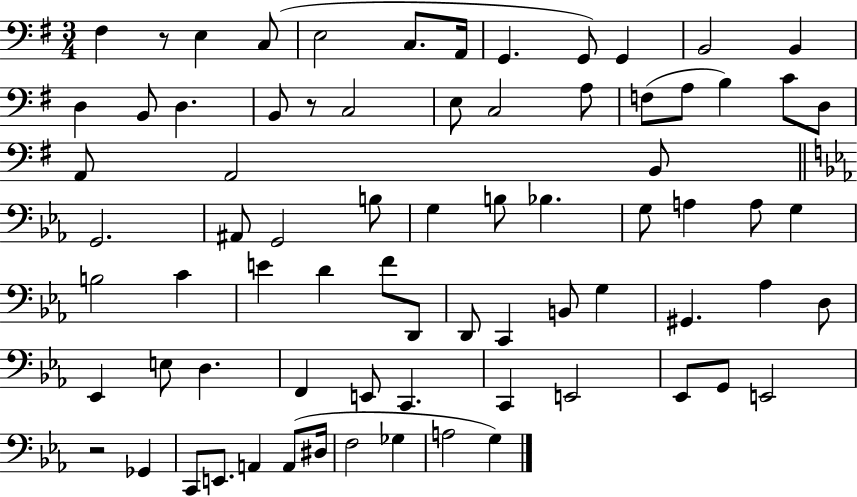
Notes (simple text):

F#3/q R/e E3/q C3/e E3/h C3/e. A2/s G2/q. G2/e G2/q B2/h B2/q D3/q B2/e D3/q. B2/e R/e C3/h E3/e C3/h A3/e F3/e A3/e B3/q C4/e D3/e A2/e A2/h B2/e G2/h. A#2/e G2/h B3/e G3/q B3/e Bb3/q. G3/e A3/q A3/e G3/q B3/h C4/q E4/q D4/q F4/e D2/e D2/e C2/q B2/e G3/q G#2/q. Ab3/q D3/e Eb2/q E3/e D3/q. F2/q E2/e C2/q. C2/q E2/h Eb2/e G2/e E2/h R/h Gb2/q C2/e E2/e. A2/q A2/e D#3/s F3/h Gb3/q A3/h G3/q